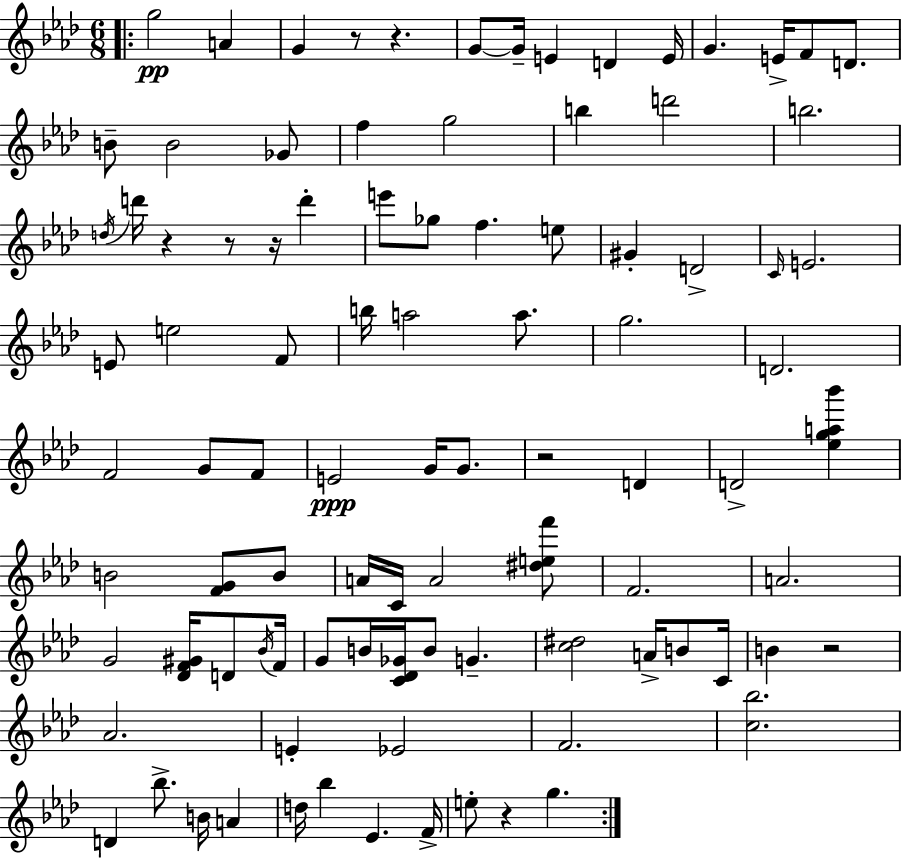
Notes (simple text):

G5/h A4/q G4/q R/e R/q. G4/e G4/s E4/q D4/q E4/s G4/q. E4/s F4/e D4/e. B4/e B4/h Gb4/e F5/q G5/h B5/q D6/h B5/h. {D5/s} D6/s R/q R/e R/s D6/q E6/e Gb5/e F5/q. E5/e G#4/q D4/h {C4/s} E4/h. E4/e E5/h F4/e B5/s A5/h A5/e. G5/h. D4/h. F4/h G4/e F4/e E4/h G4/s G4/e. R/h D4/q D4/h [Eb5,G5,A5,Bb6]/q B4/h [F4,G4]/e B4/e A4/s C4/s A4/h [D#5,E5,F6]/e F4/h. A4/h. G4/h [Db4,F4,G#4]/s D4/e {Bb4/s} F4/s G4/e B4/s [C4,Db4,Gb4]/s B4/e G4/q. [C5,D#5]/h A4/s B4/e C4/s B4/q R/h Ab4/h. E4/q Eb4/h F4/h. [C5,Bb5]/h. D4/q Bb5/e. B4/s A4/q D5/s Bb5/q Eb4/q. F4/s E5/e R/q G5/q.